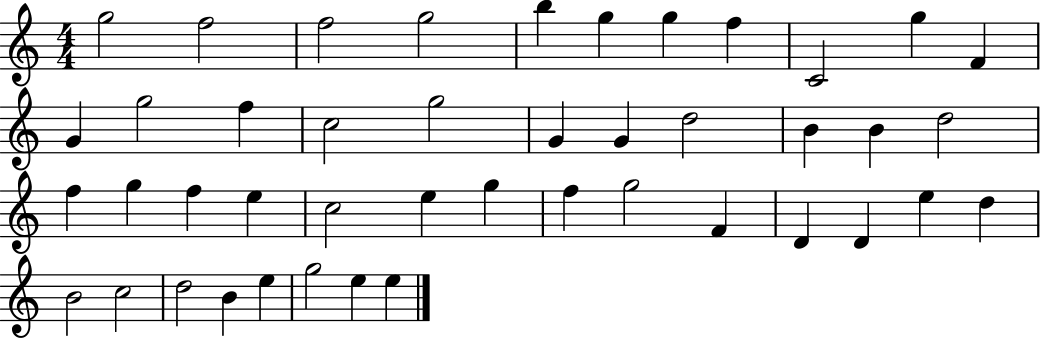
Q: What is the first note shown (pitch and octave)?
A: G5